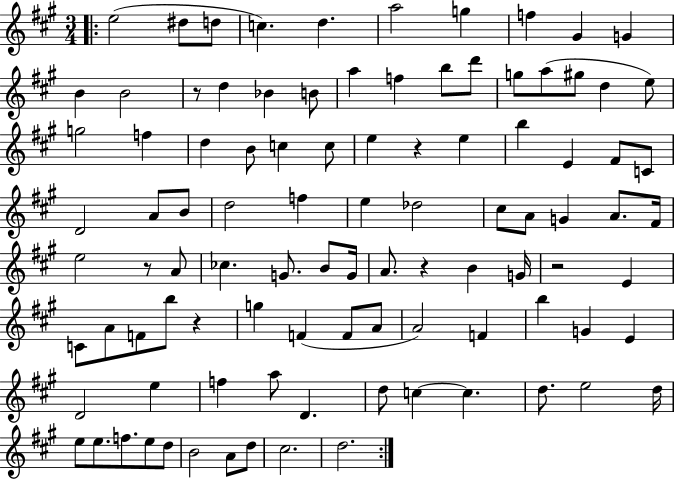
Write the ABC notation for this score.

X:1
T:
M:3/4
L:1/8
K:A
|: (e4 ^d =d | =c3) d3 | a4 =g2 | =f2 G2 =G2 |
B2 B4 | z d2 _B2 =B | a2 =f2 b d' | =g (a ^g d2 e) |
=g4 =f2 | d2 B =c2 =c | e2 z2 e2 | b2 E2 F =C |
D4 A B | d4 =f2 | e2 _d4 | c A =G2 A3/2 F/2 |
e4 z A | _c3 =G3/2 B =G/2 | A3/2 z2 B2 =G/2 | z4 E2 |
=C A =F b z2 | =g2 (=F2 =F A | A4) =F2 | b2 =G2 E2 |
D4 e2 | =f2 a D3 | d =c2- =c3 | d3/2 e4 d/2 |
e e3/2 =f3/2 e d | B4 A d | c6 | d6 :|